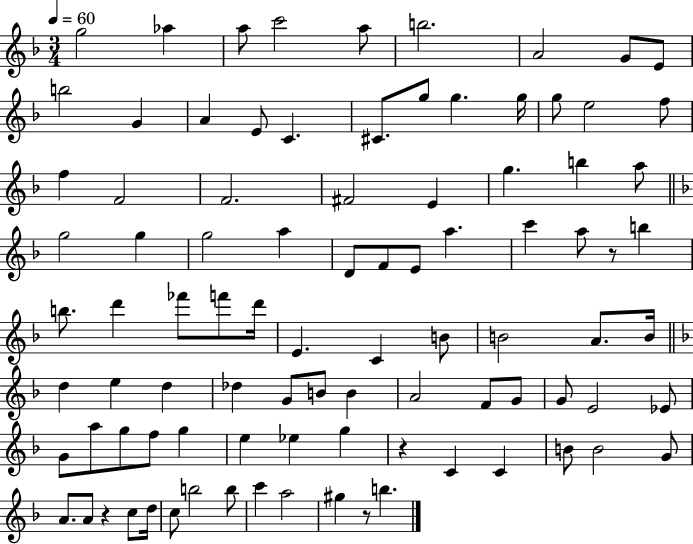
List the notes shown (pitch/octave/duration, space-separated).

G5/h Ab5/q A5/e C6/h A5/e B5/h. A4/h G4/e E4/e B5/h G4/q A4/q E4/e C4/q. C#4/e. G5/e G5/q. G5/s G5/e E5/h F5/e F5/q F4/h F4/h. F#4/h E4/q G5/q. B5/q A5/e G5/h G5/q G5/h A5/q D4/e F4/e E4/e A5/q. C6/q A5/e R/e B5/q B5/e. D6/q Fb6/e F6/e D6/s E4/q. C4/q B4/e B4/h A4/e. B4/s D5/q E5/q D5/q Db5/q G4/e B4/e B4/q A4/h F4/e G4/e G4/e E4/h Eb4/e G4/e A5/e G5/e F5/e G5/q E5/q Eb5/q G5/q R/q C4/q C4/q B4/e B4/h G4/e A4/e. A4/e R/q C5/e D5/s C5/e B5/h B5/e C6/q A5/h G#5/q R/e B5/q.